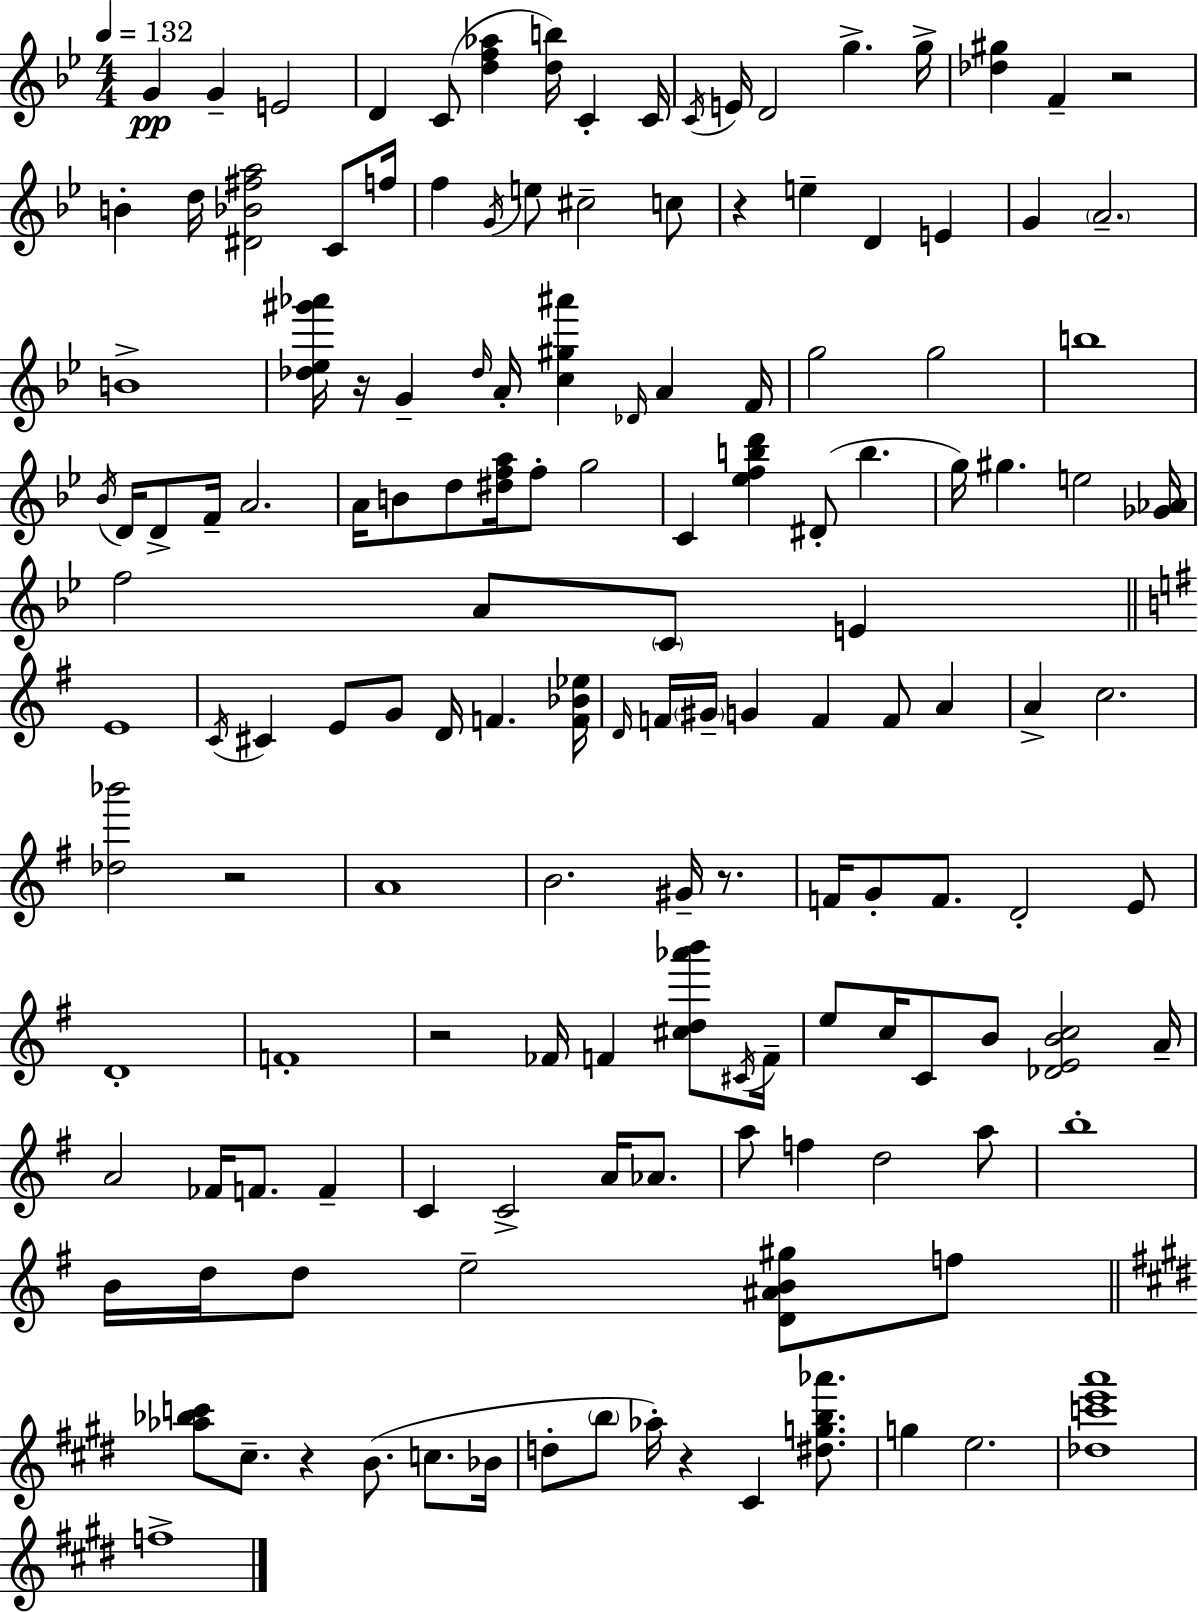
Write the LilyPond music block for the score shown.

{
  \clef treble
  \numericTimeSignature
  \time 4/4
  \key bes \major
  \tempo 4 = 132
  g'4\pp g'4-- e'2 | d'4 c'8( <d'' f'' aes''>4 <d'' b''>16) c'4-. c'16 | \acciaccatura { c'16 } e'16 d'2 g''4.-> g''16-> | <des'' gis''>4 f'4-- r2 | \break b'4-. d''16 <dis' bes' fis'' a''>2 c'8 f''16 | f''4 \acciaccatura { g'16 } e''8 cis''2-- c''8 | r4 e''4-- d'4 e'4 | g'4 \parenthesize a'2.-- | \break b'1-> | <des'' ees'' gis''' aes'''>16 r16 g'4-- \grace { des''16 } a'16-. <c'' gis'' ais'''>4 \grace { des'16 } a'4 f'16 | g''2 g''2 | b''1 | \break \acciaccatura { bes'16 } d'16 d'8-> f'16-- a'2. | a'16 b'8 d''8 <dis'' f'' a''>16 f''8-. g''2 | c'4 <ees'' f'' b'' d'''>4 dis'8-.( b''4. | g''16) gis''4. e''2 <ges' aes'>16 | \break f''2 a'8 \parenthesize c'8 e'4 | \bar "||" \break \key g \major e'1 | \acciaccatura { c'16 } cis'4 e'8 g'8 d'16 f'4. <f' bes' ees''>16 | \grace { d'16 } f'16 \parenthesize gis'16-- g'4 f'4 f'8 a'4 | a'4-> c''2. | \break <des'' bes'''>2 r2 | a'1 | b'2. gis'16-- r8. | f'16 g'8-. f'8. d'2-. e'8 | \break d'1-. | f'1-. | r2 fes'16 f'4 <cis'' d'' aes''' b'''>8 \acciaccatura { cis'16 } f'16-- | e''8 c''16 c'8 b'8 <des' e' b' c''>2 a'16-- | \break a'2 fes'16 f'8. f'4-- | c'4 c'2-> a'16 aes'8. | a''8 f''4 d''2 a''8 | b''1-. | \break b'16 d''16 d''8 e''2-- <d' ais' b' gis''>8 f''8 | \bar "||" \break \key e \major <aes'' bes'' c'''>8 cis''8.-- r4 b'8.( c''8. bes'16 | d''8-. \parenthesize b''8 aes''16-.) r4 cis'4 <dis'' g'' b'' aes'''>8. | g''4 e''2. | <des'' c''' e''' a'''>1 | \break f''1-> | \bar "|."
}